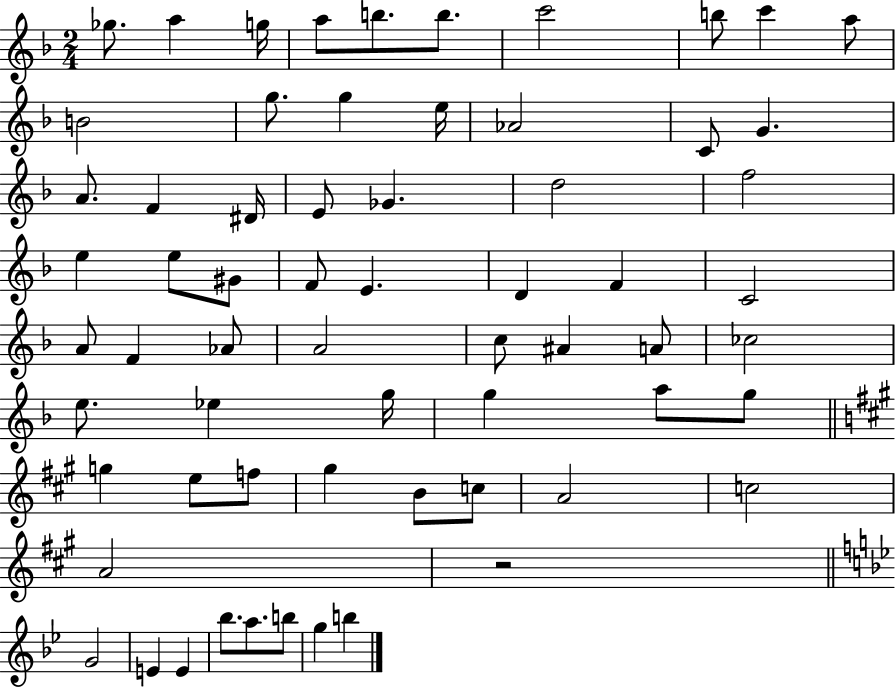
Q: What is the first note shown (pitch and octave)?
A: Gb5